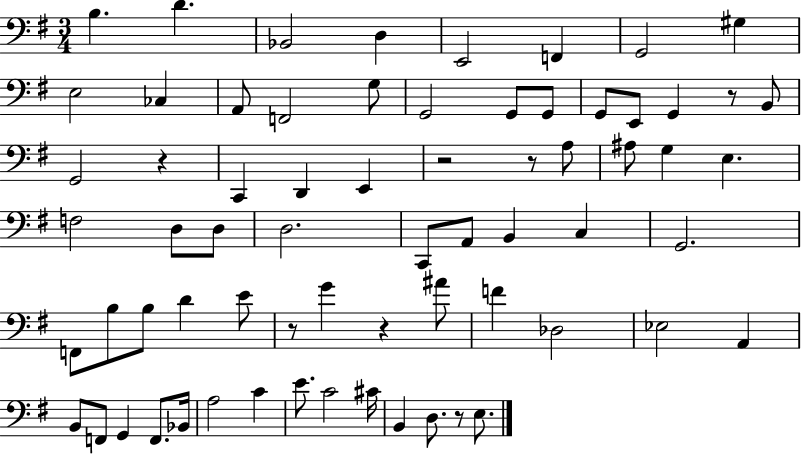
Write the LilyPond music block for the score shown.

{
  \clef bass
  \numericTimeSignature
  \time 3/4
  \key g \major
  b4. d'4. | bes,2 d4 | e,2 f,4 | g,2 gis4 | \break e2 ces4 | a,8 f,2 g8 | g,2 g,8 g,8 | g,8 e,8 g,4 r8 b,8 | \break g,2 r4 | c,4 d,4 e,4 | r2 r8 a8 | ais8 g4 e4. | \break f2 d8 d8 | d2. | c,8 a,8 b,4 c4 | g,2. | \break f,8 b8 b8 d'4 e'8 | r8 g'4 r4 ais'8 | f'4 des2 | ees2 a,4 | \break b,8 f,8 g,4 f,8. bes,16 | a2 c'4 | e'8. c'2 cis'16 | b,4 d8. r8 e8. | \break \bar "|."
}